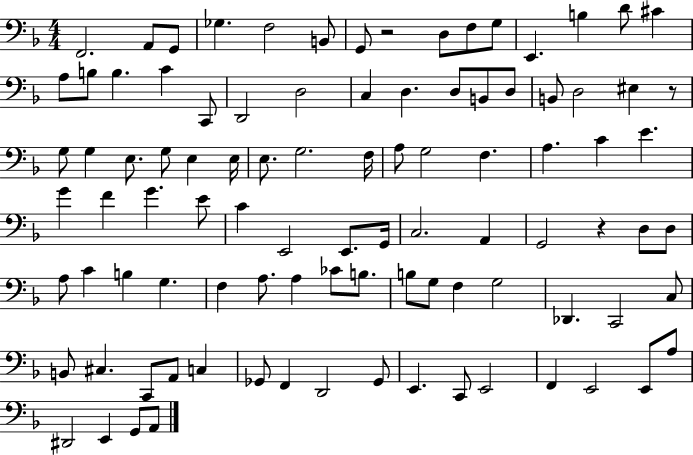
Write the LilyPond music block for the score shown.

{
  \clef bass
  \numericTimeSignature
  \time 4/4
  \key f \major
  f,2. a,8 g,8 | ges4. f2 b,8 | g,8 r2 d8 f8 g8 | e,4. b4 d'8 cis'4 | \break a8 b8 b4. c'4 c,8 | d,2 d2 | c4 d4. d8 b,8 d8 | b,8 d2 eis4 r8 | \break g8 g4 e8. g8 e4 e16 | e8. g2. f16 | a8 g2 f4. | a4. c'4 e'4. | \break g'4 f'4 g'4. e'8 | c'4 e,2 e,8. g,16 | c2. a,4 | g,2 r4 d8 d8 | \break a8 c'4 b4 g4. | f4 a8. a4 ces'8 b8. | b8 g8 f4 g2 | des,4. c,2 c8 | \break b,8 cis4. c,8 a,8 c4 | ges,8 f,4 d,2 ges,8 | e,4. c,8 e,2 | f,4 e,2 e,8 a8 | \break dis,2 e,4 g,8 a,8 | \bar "|."
}